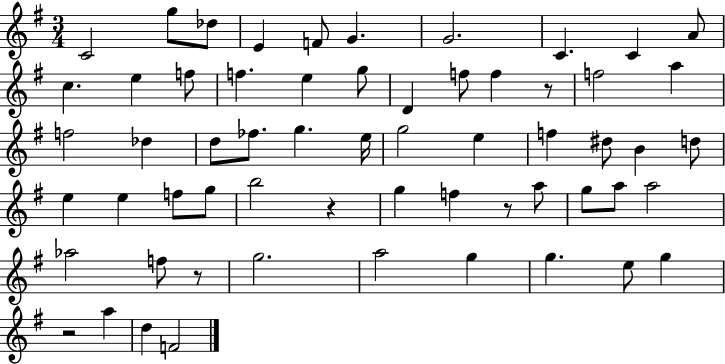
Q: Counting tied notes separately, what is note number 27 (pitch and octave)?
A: E5